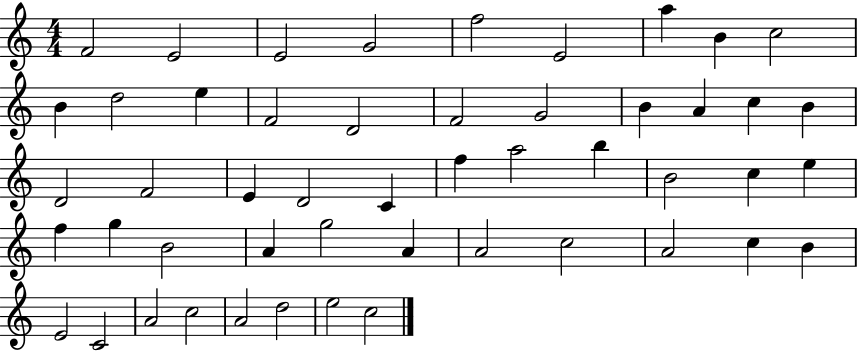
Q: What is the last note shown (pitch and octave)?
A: C5